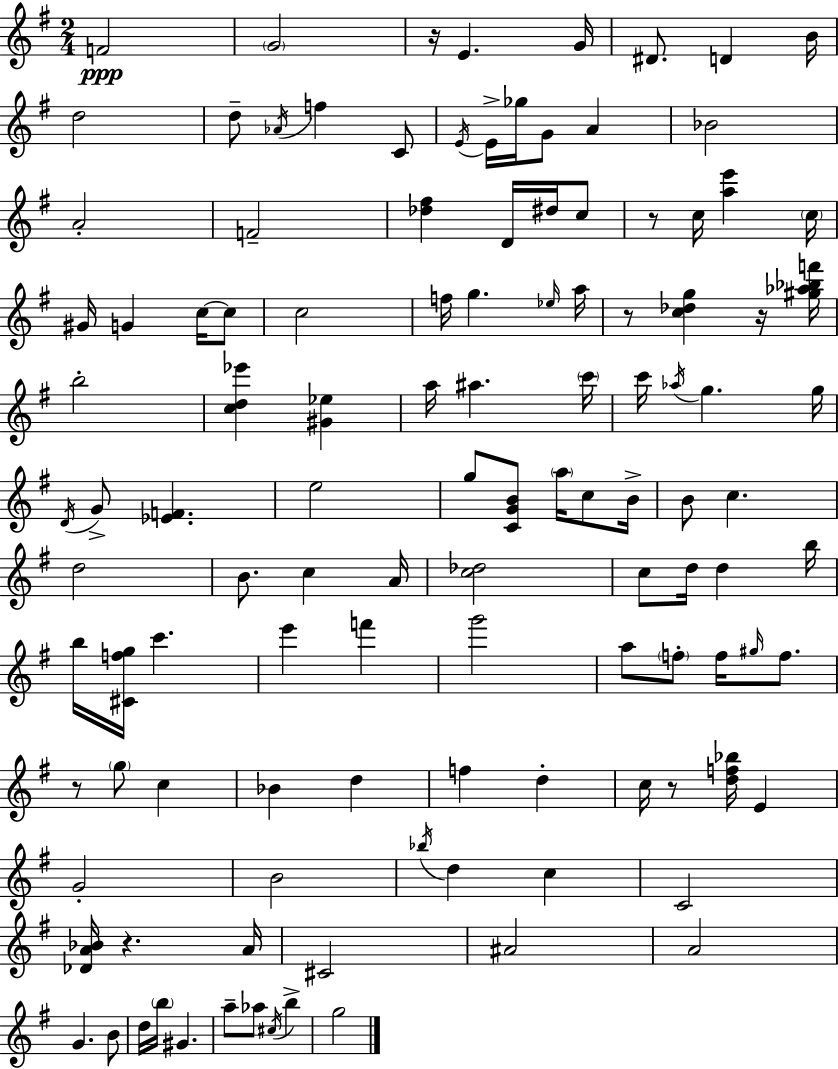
{
  \clef treble
  \numericTimeSignature
  \time 2/4
  \key e \minor
  f'2\ppp | \parenthesize g'2 | r16 e'4. g'16 | dis'8. d'4 b'16 | \break d''2 | d''8-- \acciaccatura { aes'16 } f''4 c'8 | \acciaccatura { e'16 } e'16-> ges''16 g'8 a'4 | bes'2 | \break a'2-. | f'2-- | <des'' fis''>4 d'16 dis''16 c''8 | r8 c''16 <a'' e'''>4 \parenthesize c''16 | \break gis'16 g'4 c''16~ c''8 | c''2 | f''16 g''4. \grace { ees''16 } a''16 | r8 <c'' des'' g''>4 r16 <gis'' aes'' bes'' f'''>16 | \break b''2-. | <c'' d'' ees'''>4 <gis' ees''>4 | a''16 ais''4. \parenthesize c'''16 | c'''16 \acciaccatura { aes''16 } g''4. g''16 | \break \acciaccatura { d'16 } g'8-> <ees' f'>4. | e''2 | g''8 <c' g' b'>8 \parenthesize a''16 c''8 b'16-> | b'8 c''4. | \break d''2 | b'8. c''4 a'16 | <c'' des''>2 | c''8 d''16 d''4 b''16 | \break b''16 <cis' f'' g''>16 c'''4. | e'''4 f'''4 | g'''2 | a''8 \parenthesize f''8-. f''16 \grace { gis''16 } f''8. | \break r8 \parenthesize g''8 c''4 | bes'4 d''4 | f''4 d''4-. | c''16 r8 <d'' f'' bes''>16 e'4 | \break g'2-. | b'2 | \acciaccatura { bes''16 } d''4 c''4 | c'2 | \break <des' a' bes'>16 r4. a'16 | cis'2 | ais'2 | a'2 | \break g'4. b'8 | d''16 \parenthesize b''16 gis'4. | a''8-- aes''8 \acciaccatura { cis''16 } b''4-> | g''2 | \break \bar "|."
}